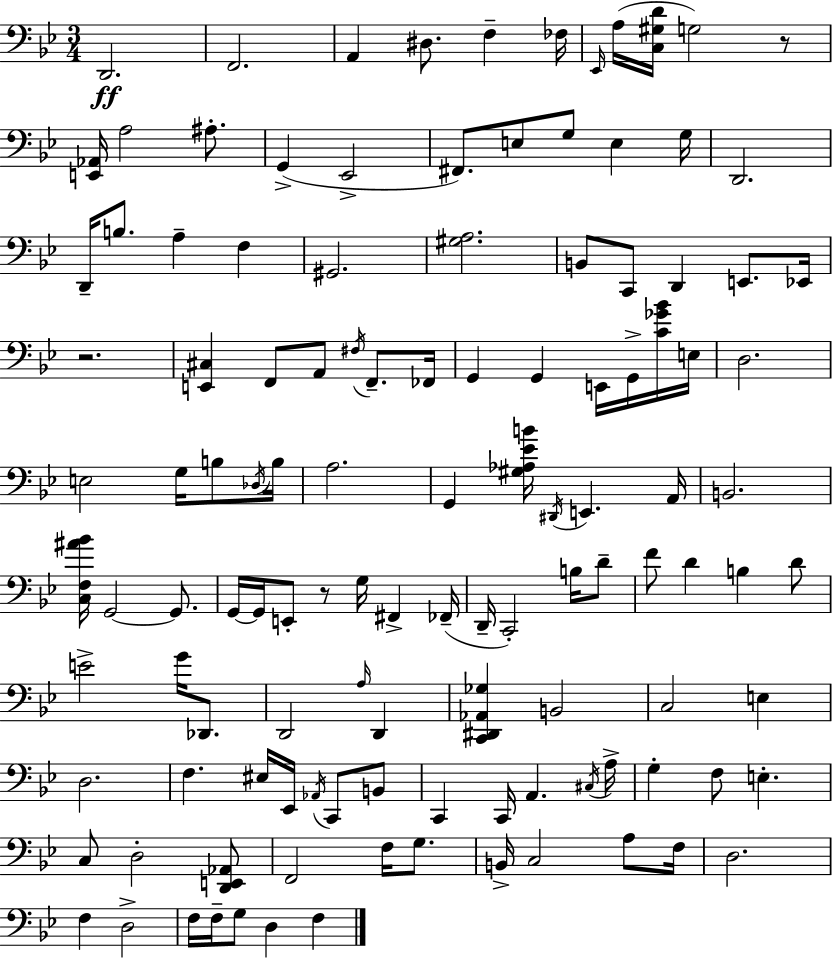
{
  \clef bass
  \numericTimeSignature
  \time 3/4
  \key bes \major
  d,2.\ff | f,2. | a,4 dis8. f4-- fes16 | \grace { ees,16 }( a16 <c gis d'>16 g2) r8 | \break <e, aes,>16 a2 ais8.-. | g,4->( ees,2-> | fis,8.) e8 g8 e4 g16 | d,2. | \break d,16-- b8. a4-- f4 | gis,2. | <gis a>2. | b,8 c,8 d,4 e,8. ees,16 | \break r2. | <e, cis>4 f,8 a,8 \acciaccatura { fis16 } f,8.-- fes,16 | g,4 g,4 e,16 g,16-> <c' ges' bes'>16 e16 | d2. | \break e2 g16 b8 \acciaccatura { des16 } b16 | a2. | g,4 <gis aes ees' b'>16 \acciaccatura { dis,16 } e,4. a,16 | b,2. | \break <c f ais' bes'>16 g,2~ g,8. | g,16~ g,16 e,8-. r8 g16 fis,4-> fes,16--( | d,16-- c,2-.) b16 d'8-- | f'8 d'4 b4 d'8 | \break e'2-> g'16 des,8. | d,2 \grace { a16 } d,4 | <c, dis, aes, ges>4 b,2 | c2 e4 | \break d2. | f4. eis16 ees,16 \acciaccatura { aes,16 } c,8 b,8 | c,4 c,16 a,4. \acciaccatura { cis16 } a16-> | g4-. f8 e4.-. | \break c8 d2-. <d, e, aes,>8 | f,2 f16 g8. | b,16-> c2 a8 f16 | d2. | \break f4 d2-> | f16 f16-- g8 d4 f4 | \bar "|."
}